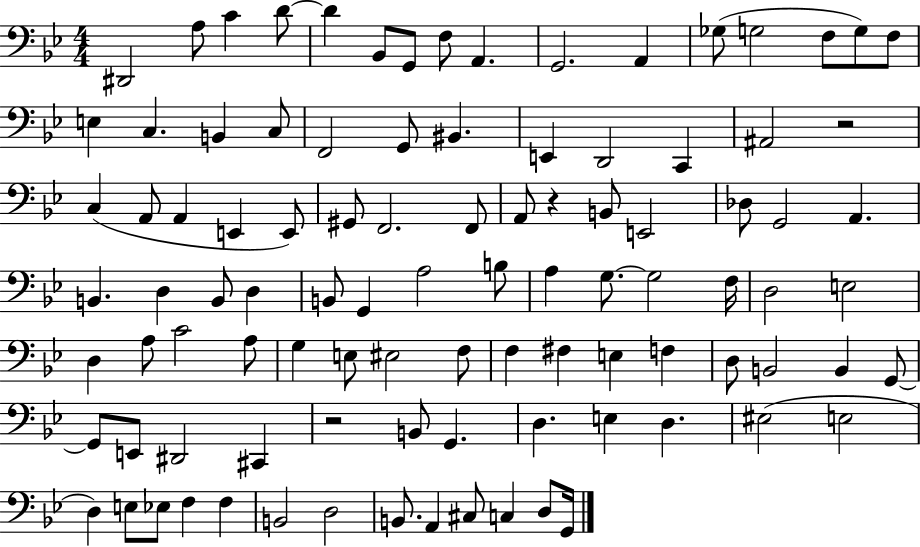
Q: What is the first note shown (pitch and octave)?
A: D#2